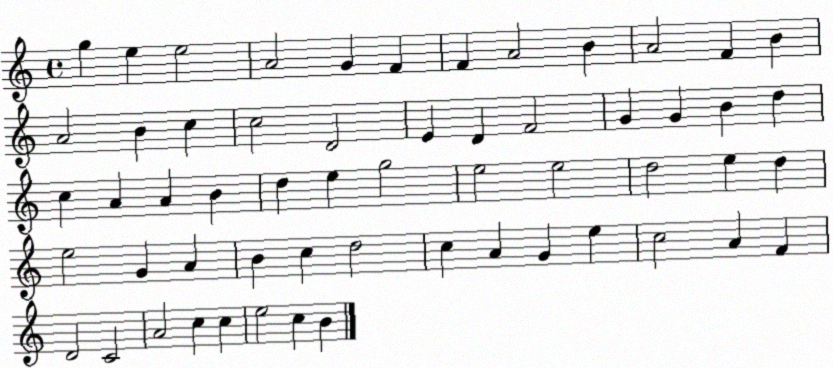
X:1
T:
M:C
L:1/8
K:C
g2 e2 e4 | A4 G2 F2 | F2 A4 B2 | A4 F2 B2 |
A4 B2 c2 | c4 D4 | E2 D2 F4 | G2 G2 B2 d2 |
c2 A2 A2 B2 | d2 e2 g4 | e4 e4 | d4 e2 d2 |
e4 G2 A2 | B2 c2 d4 | c2 A2 G2 e2 | c4 A2 F2 |
D4 C4 | A4 c2 c2 | e4 c2 B2 |]